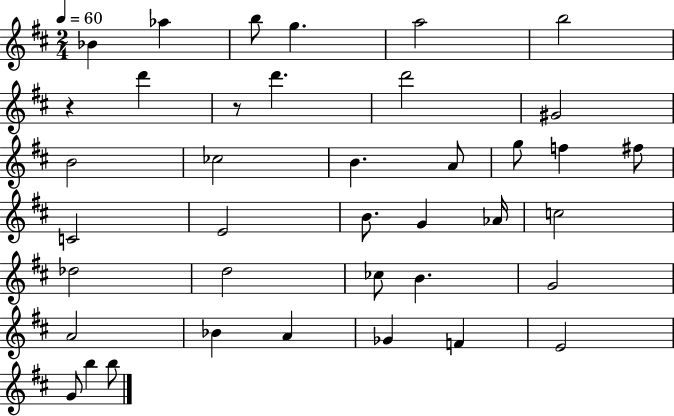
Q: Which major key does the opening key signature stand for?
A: D major